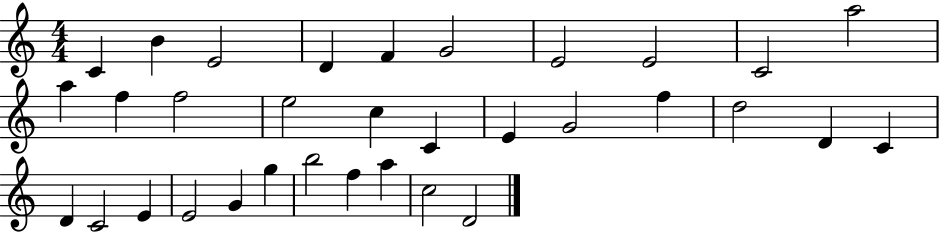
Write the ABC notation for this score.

X:1
T:
M:4/4
L:1/8
K:C
C2 B2 E4 | D2 F2 G4 | E4 E4 | C4 a4 |
a2 f2 f4 | e4 c2 C2 | E2 G4 f2 | d4 D2 C2 |
D2 C4 E2 | E4 G2 g2 | b4 f2 a2 | c4 D4 |]